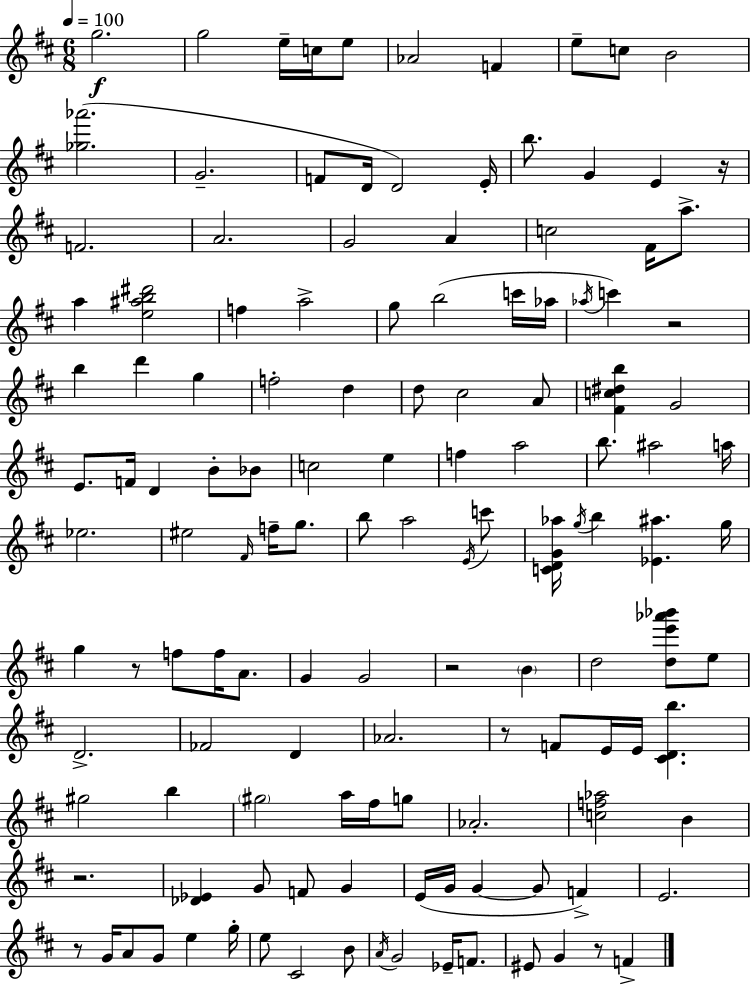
G5/h. G5/h E5/s C5/s E5/e Ab4/h F4/q E5/e C5/e B4/h [Gb5,Ab6]/h. G4/h. F4/e D4/s D4/h E4/s B5/e. G4/q E4/q R/s F4/h. A4/h. G4/h A4/q C5/h F#4/s A5/e. A5/q [E5,A#5,B5,D#6]/h F5/q A5/h G5/e B5/h C6/s Ab5/s {Ab5/s} C6/q R/h B5/q D6/q G5/q F5/h D5/q D5/e C#5/h A4/e [F#4,C5,D#5,B5]/q G4/h E4/e. F4/s D4/q B4/e Bb4/e C5/h E5/q F5/q A5/h B5/e. A#5/h A5/s Eb5/h. E#5/h {F#4/s} F5/s G5/e. B5/e A5/h {E4/s} C6/e [C4,D4,G4,Ab5]/s {G5/s} B5/q [Eb4,A#5]/q. G5/s G5/q R/e F5/e F5/s A4/e. G4/q G4/h R/h B4/q D5/h [D5,E6,Ab6,Bb6]/e E5/e D4/h. Fb4/h D4/q Ab4/h. R/e F4/e E4/s E4/s [C#4,D4,B5]/q. G#5/h B5/q G#5/h A5/s F#5/s G5/e Ab4/h. [C5,F5,Ab5]/h B4/q R/h. [Db4,Eb4]/q G4/e F4/e G4/q E4/s G4/s G4/q G4/e F4/q E4/h. R/e G4/s A4/e G4/e E5/q G5/s E5/e C#4/h B4/e {A4/s} G4/h Eb4/s F4/e. E#4/e G4/q R/e F4/q